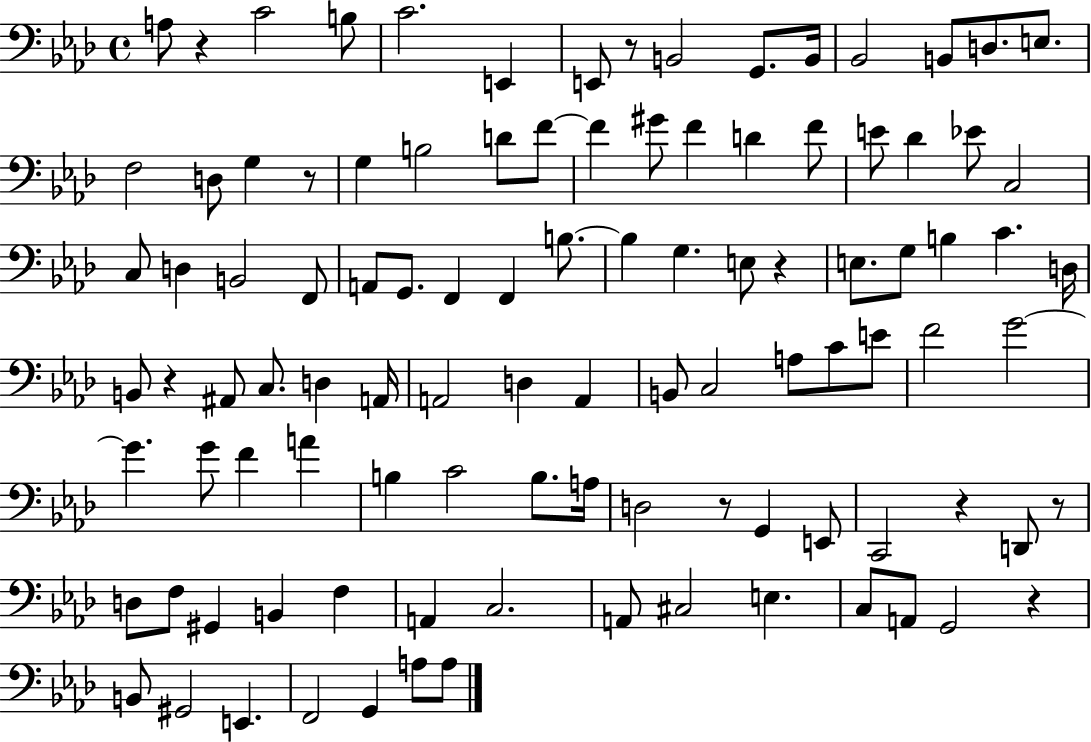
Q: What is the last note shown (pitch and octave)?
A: A3